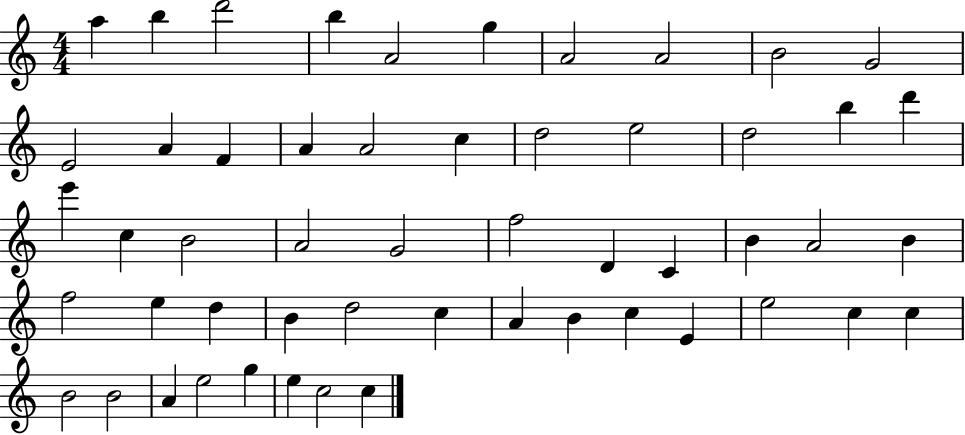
A5/q B5/q D6/h B5/q A4/h G5/q A4/h A4/h B4/h G4/h E4/h A4/q F4/q A4/q A4/h C5/q D5/h E5/h D5/h B5/q D6/q E6/q C5/q B4/h A4/h G4/h F5/h D4/q C4/q B4/q A4/h B4/q F5/h E5/q D5/q B4/q D5/h C5/q A4/q B4/q C5/q E4/q E5/h C5/q C5/q B4/h B4/h A4/q E5/h G5/q E5/q C5/h C5/q